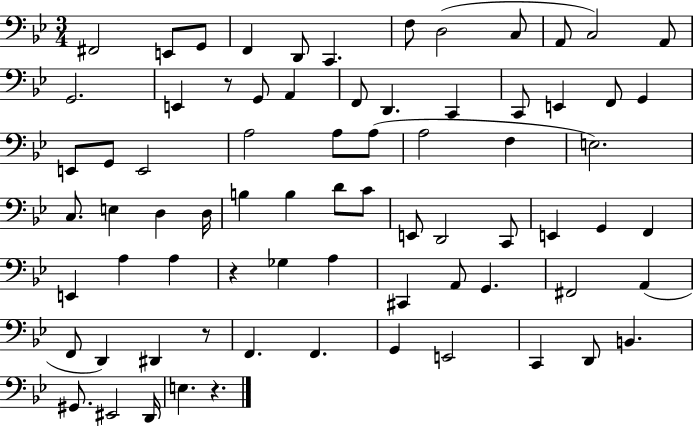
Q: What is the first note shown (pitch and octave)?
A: F#2